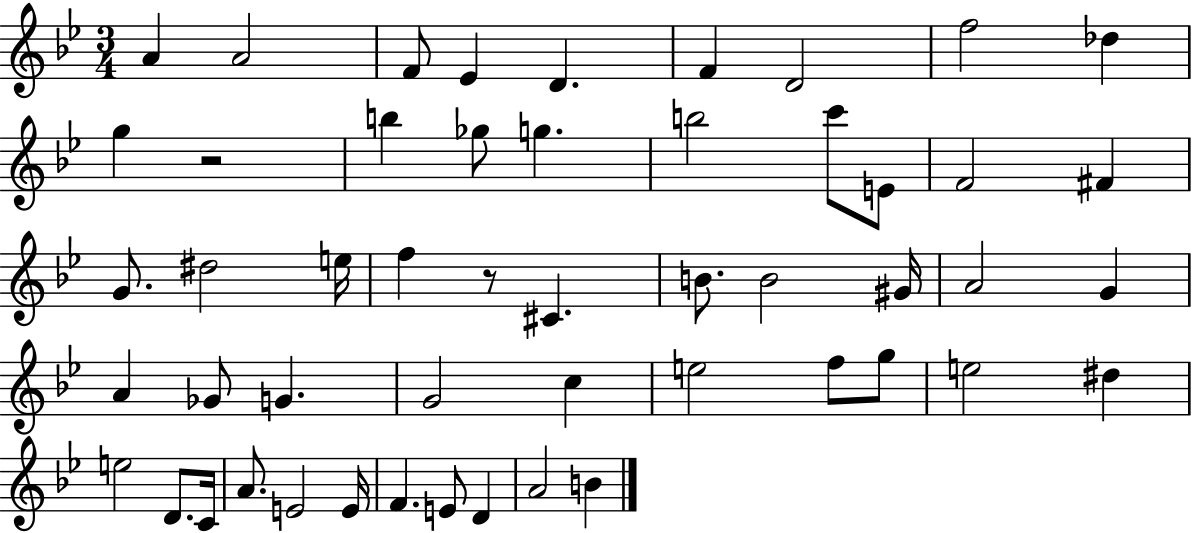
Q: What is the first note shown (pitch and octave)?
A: A4